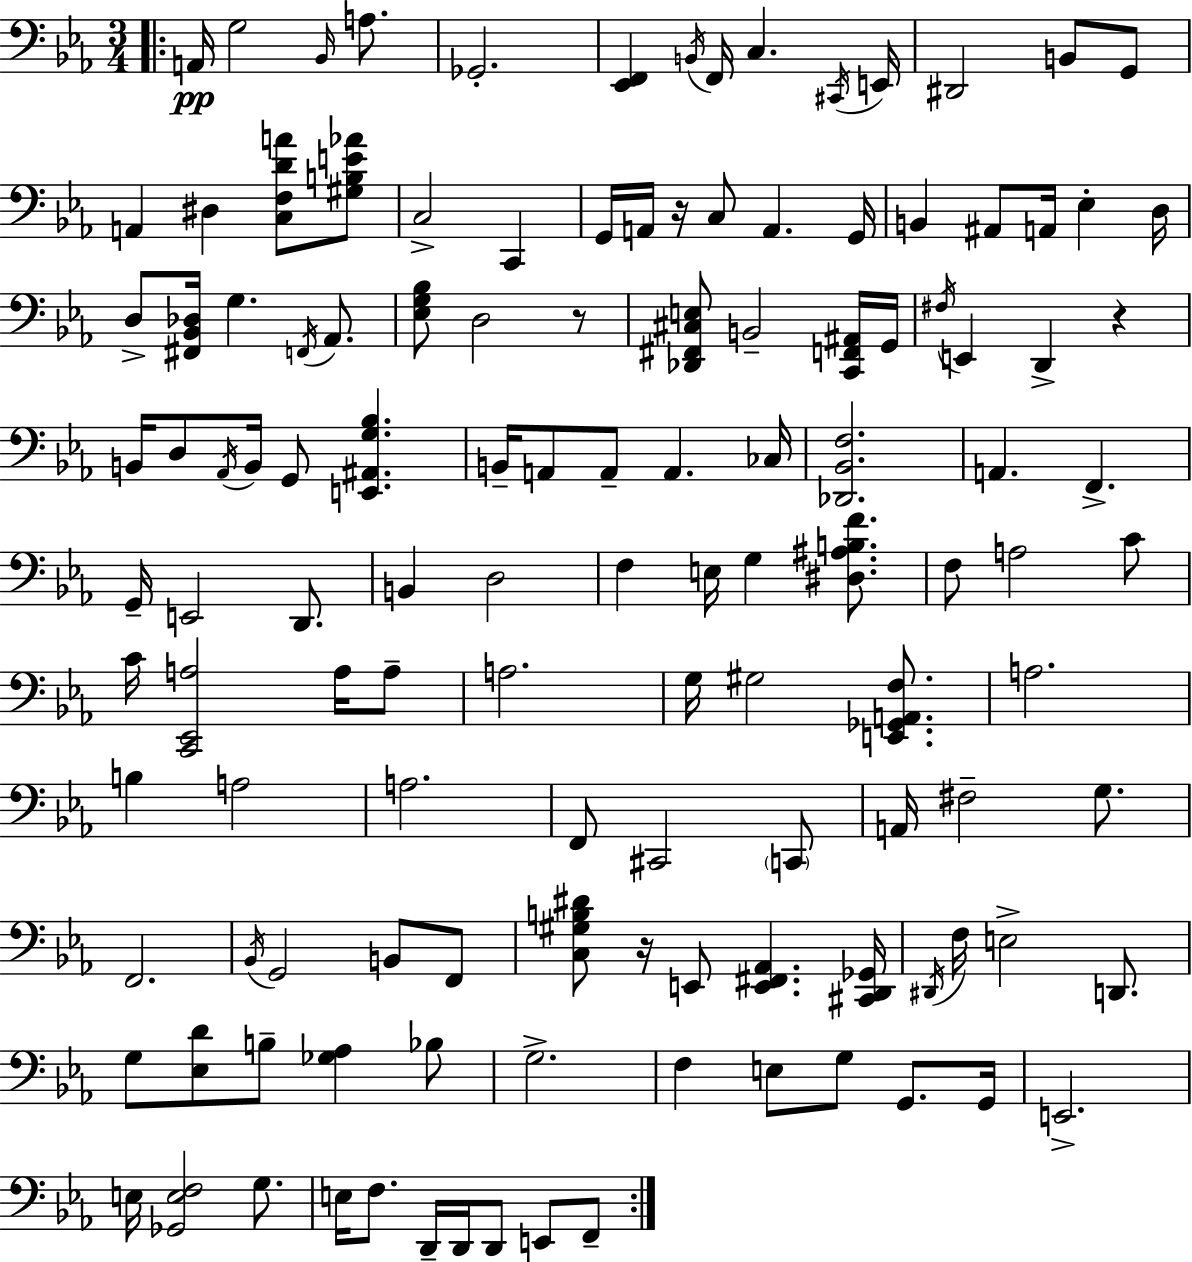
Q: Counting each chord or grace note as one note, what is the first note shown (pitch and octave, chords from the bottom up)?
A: A2